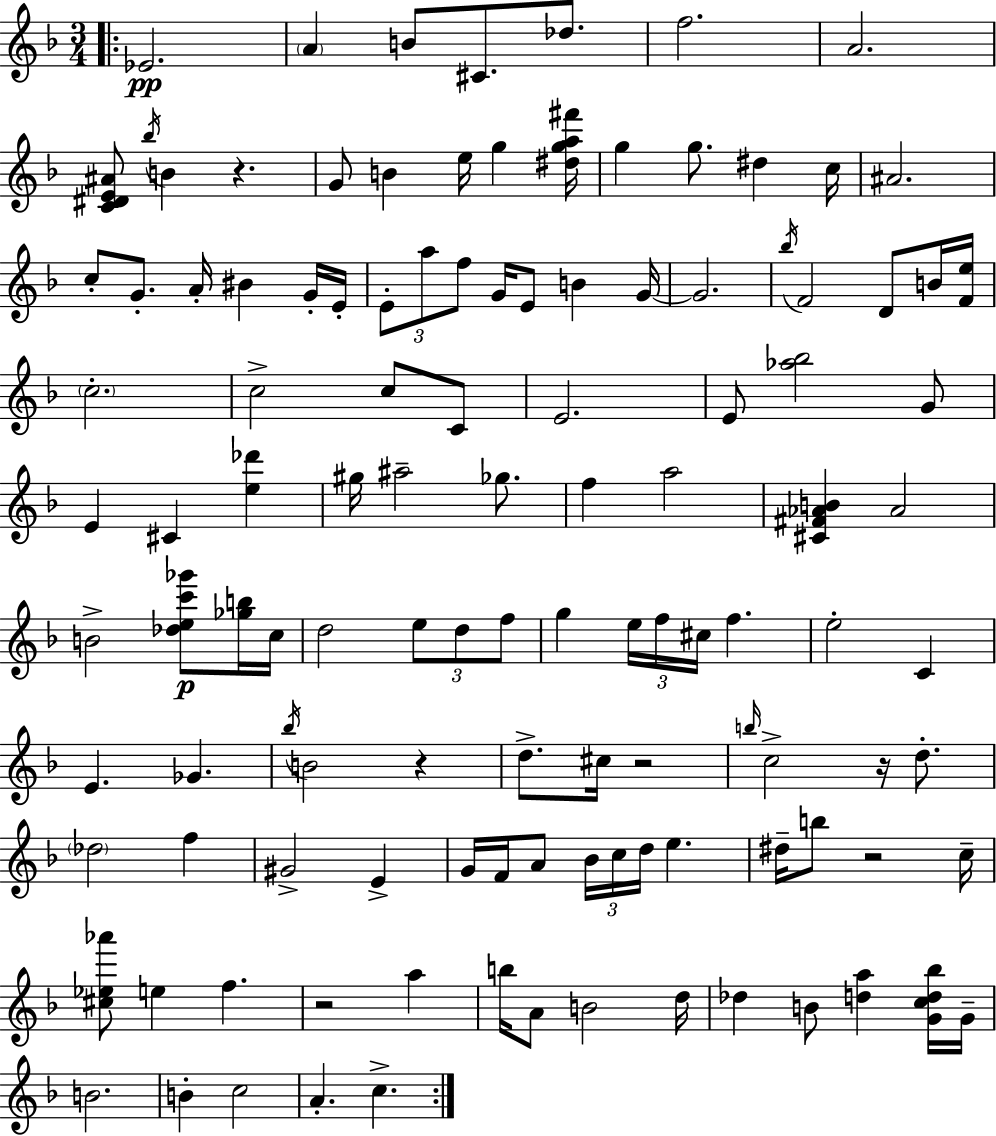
{
  \clef treble
  \numericTimeSignature
  \time 3/4
  \key d \minor
  \repeat volta 2 { \bar ".|:" ees'2.\pp | \parenthesize a'4 b'8 cis'8. des''8. | f''2. | a'2. | \break <c' dis' e' ais'>8 \acciaccatura { bes''16 } b'4 r4. | g'8 b'4 e''16 g''4 <dis'' g'' a'' fis'''>16 | g''4 g''8. dis''4 c''16 | ais'2. | \break c''8-. g'8.-. a'16-. bis'4 g'16-. e'16-. | \tuplet 3/2 { e'8-. a''8 f''8 } g'16 e'8 b'4 g'16~ | g'2. | \acciaccatura { bes''16 } f'2 d'8 b'16 <f' e''>16 | \break \parenthesize c''2.-. | c''2-> c''8 c'8 | e'2. | e'8 <aes'' bes''>2 g'8 | \break e'4 cis'4 <e'' des'''>4 | gis''16 ais''2-- ges''8. | f''4 a''2 | <cis' fis' aes' b'>4 aes'2 | \break b'2-> <des'' e'' c''' ges'''>8\p <ges'' b''>16 c''16 | d''2 \tuplet 3/2 { e''8 d''8 f''8 } | g''4 \tuplet 3/2 { e''16 f''16 cis''16 } f''4. | e''2-. c'4 | \break e'4. ges'4. | \acciaccatura { bes''16 } b'2 r4 | d''8.-> cis''16 r2 | \grace { b''16 } c''2-> r16 d''8.-. | \break \parenthesize des''2 f''4 | gis'2-> e'4-> | g'16 f'16 a'8 \tuplet 3/2 { bes'16 c''16 d''16 } e''4. | dis''16-- b''8 r2 c''16-- | \break <cis'' ees'' aes'''>8 e''4 f''4. | r2 a''4 | b''16 a'8 b'2 d''16 | des''4 b'8 <d'' a''>4 <g' c'' d'' bes''>16 g'16-- | \break b'2. | b'4-. c''2 | a'4.-. c''4.-> | }
}